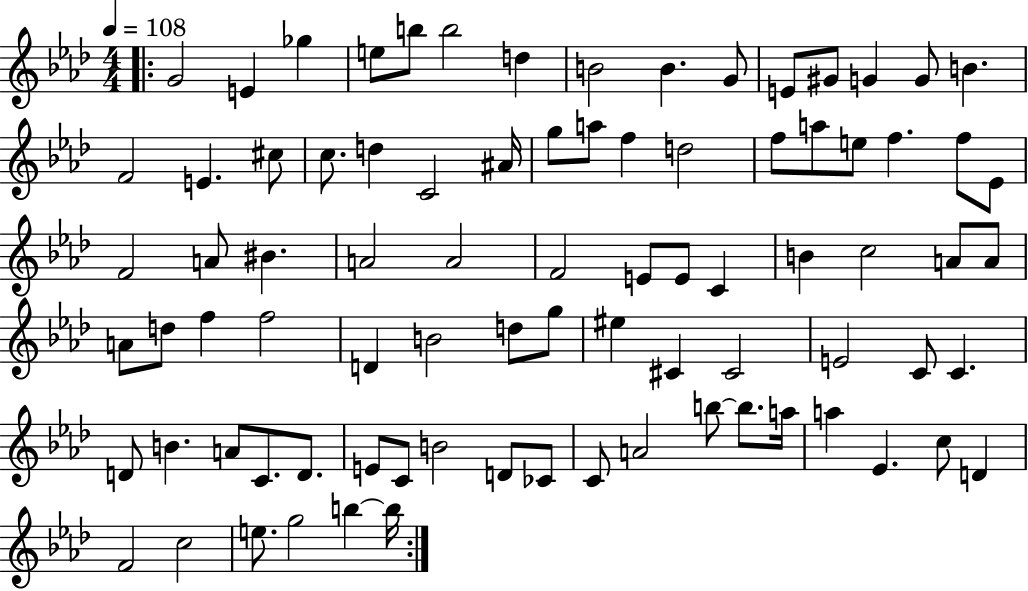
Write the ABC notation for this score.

X:1
T:
M:4/4
L:1/8
Q:1/4=108
K:Ab
|: G4 =E2 _g2 | =e =b =b4 =d2 | =B4 =B3 G | =E ^G =G2 =G =B3 |
F4 =E3 ^c | c3/2 =d2 C4 ^A/2 | g =a f2 =d4 | f =a =e f3 f _E |
F4 =A ^B3 | =A4 =A4 | F4 =E =E C2 | =B2 c4 =A =A |
=A =d f2 f4 | =D2 =B4 =d g | ^e2 ^C2 ^C4 | =E4 C C3 |
=D =B3 =A C3/2 =D3/2 | =E C =B4 =D _C | C =A4 =b- =b3/2 =a/2 | =a2 E3 c =D2 |
F4 c4 | =e3/2 g4 =b2- =b/2 :|